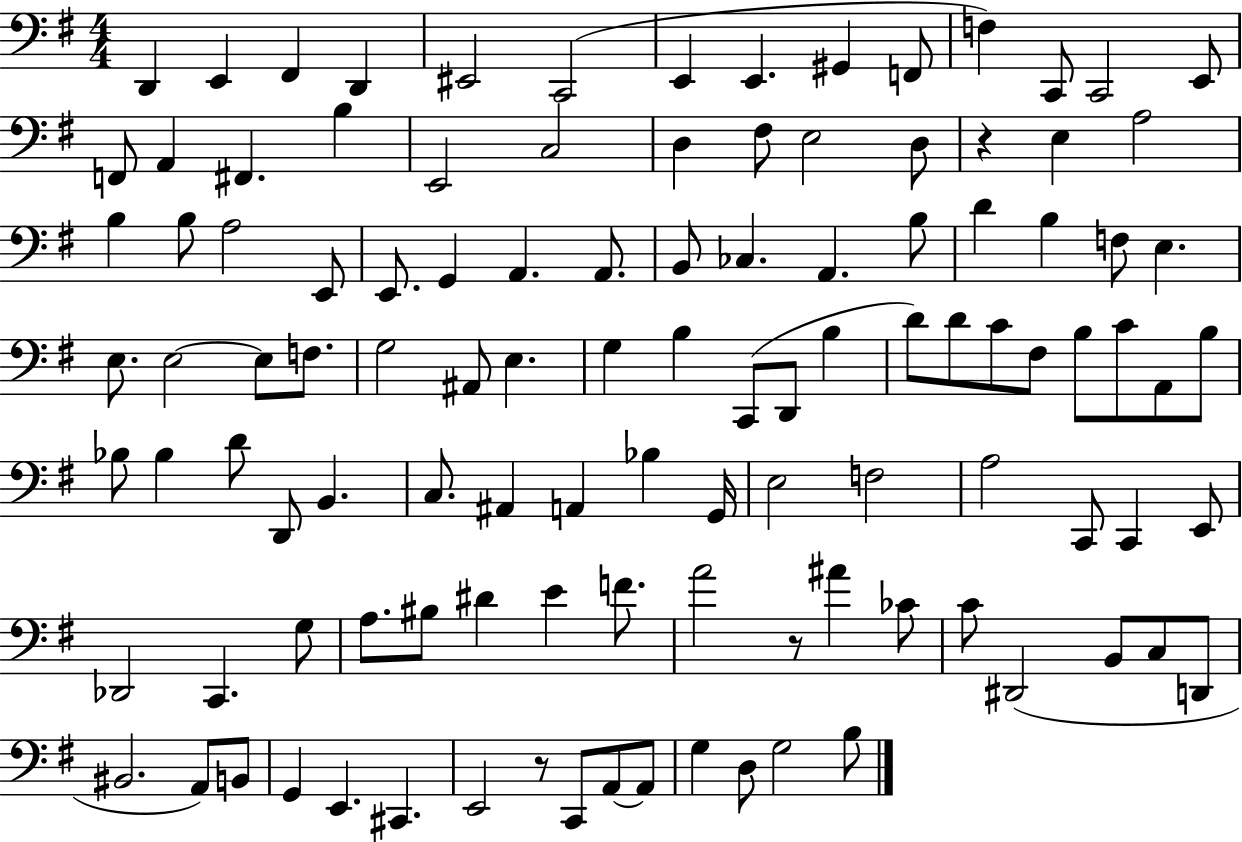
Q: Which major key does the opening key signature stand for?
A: G major